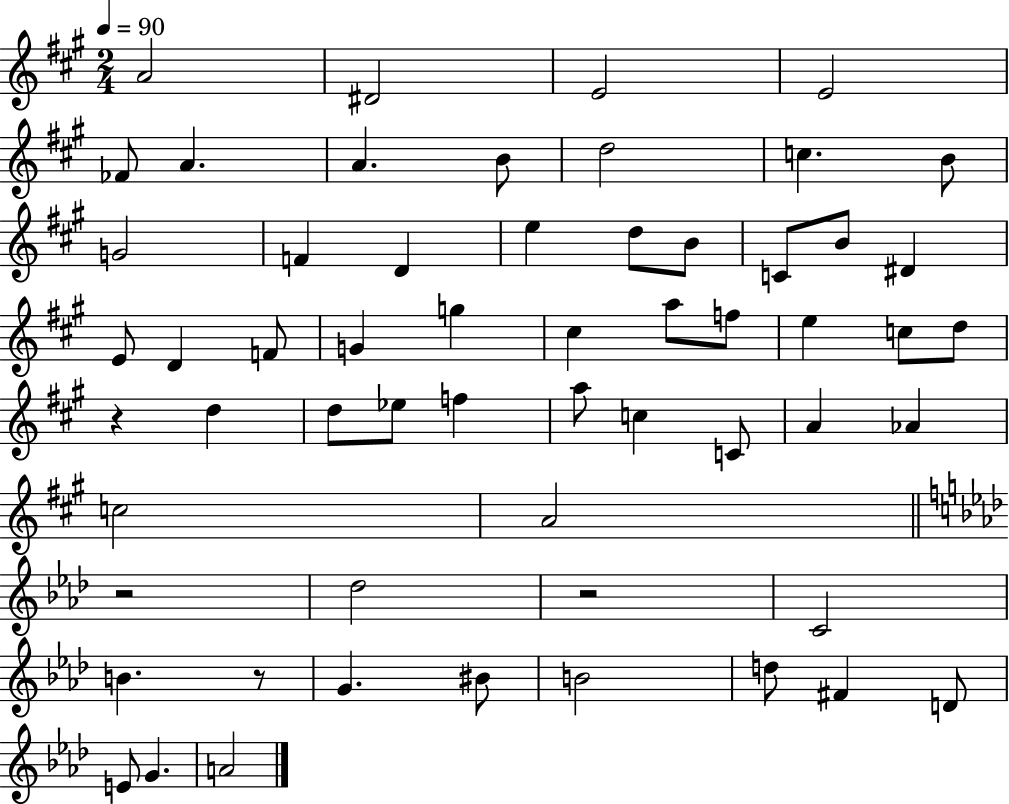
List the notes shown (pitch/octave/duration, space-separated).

A4/h D#4/h E4/h E4/h Fb4/e A4/q. A4/q. B4/e D5/h C5/q. B4/e G4/h F4/q D4/q E5/q D5/e B4/e C4/e B4/e D#4/q E4/e D4/q F4/e G4/q G5/q C#5/q A5/e F5/e E5/q C5/e D5/e R/q D5/q D5/e Eb5/e F5/q A5/e C5/q C4/e A4/q Ab4/q C5/h A4/h R/h Db5/h R/h C4/h B4/q. R/e G4/q. B#4/e B4/h D5/e F#4/q D4/e E4/e G4/q. A4/h